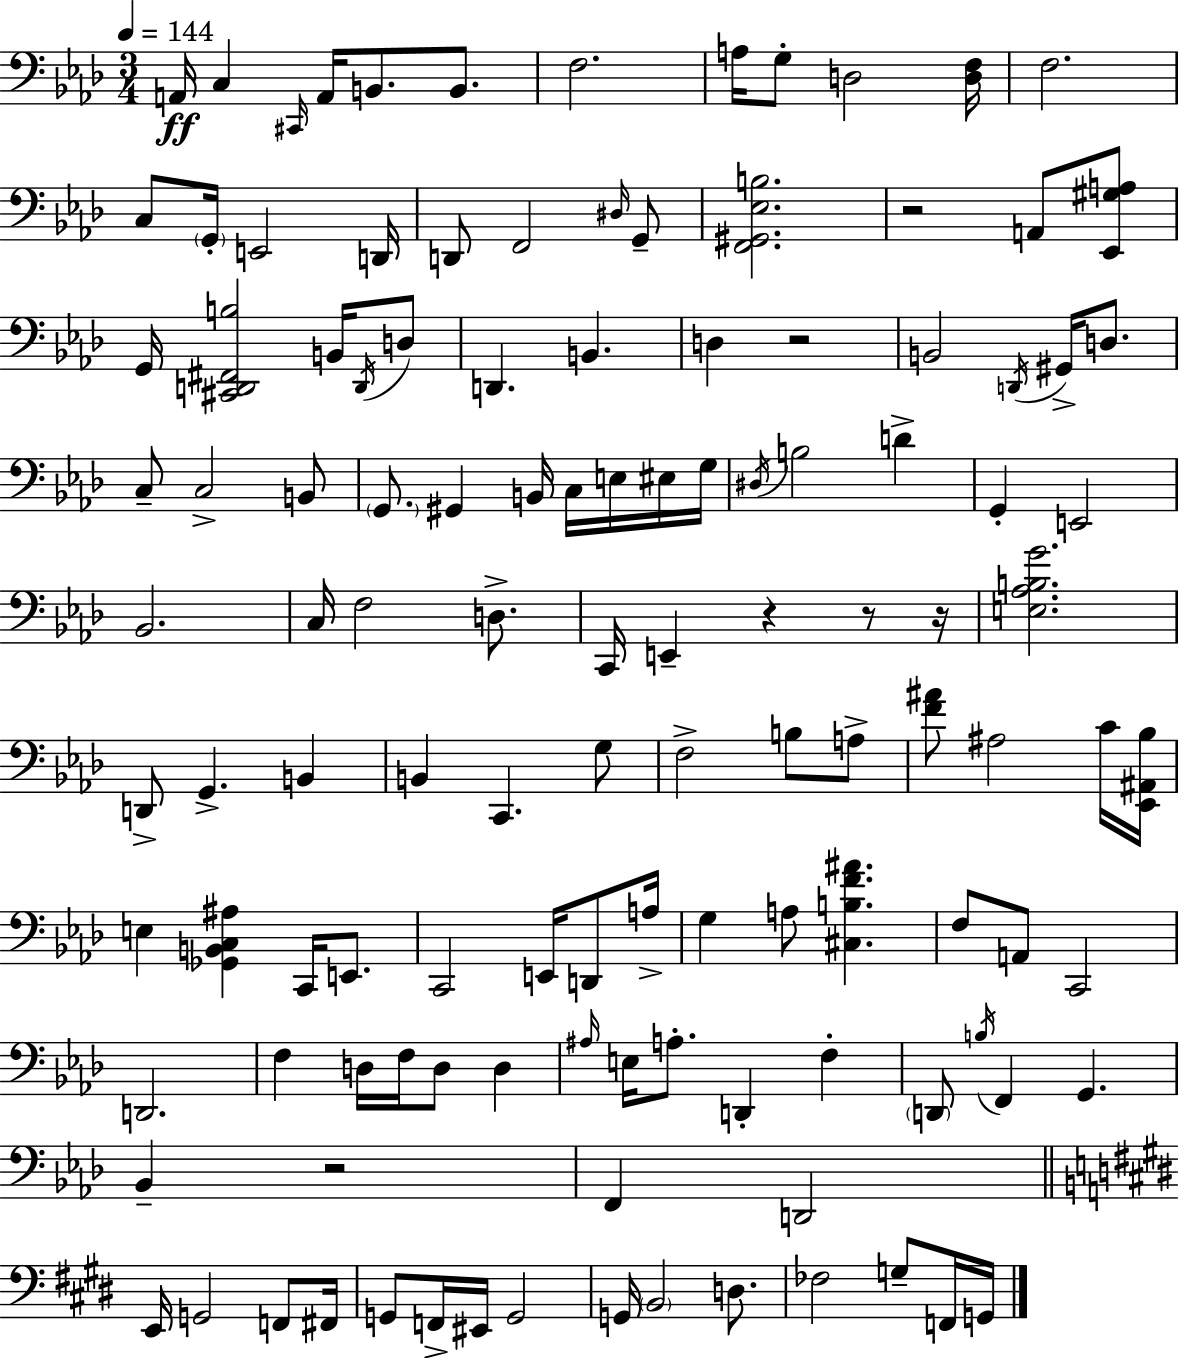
X:1
T:
M:3/4
L:1/8
Q:1/4=144
K:Fm clef=bass
!ff!=A,,/2 C,2 {^C,,/2} =A,,/2 =B,,3/2 =B,,3/2 | F,6 | =A,/2 .G, =D,4 [=D,F,]/2 | F,6 |
C, .G,,/2 =E,,4 =D,,/2 | =D,, F,,4 {^D,/2} !tenuto!G,, | [F,,^G,,E,=B,]6 | z4 =A,, [E,,^G,=A,] |
G,,/2 [^C,,=D,,^F,,=B,]4 =B,,/2 {/=D,,/2} =D, | =D,,3 =B,,3 | =D,2 z4 | =B,,4 {/=D,,/2} !accent!^G,,/2 =D,3/2 |
!tenuto!C, !accent!C,4 =B,, | G,,3/2 ^G,,2 =B,,/2 C,/2 =E,/2 ^E,/2 =G,/2 | {/^D,/2} =B,4 !accent!=D2 | .G,,2 =E,,4 |
B,,6 | C,/2 F,4 !accent!=D,3/2 | C,,/2 !tenuto!=E,,2 z2 z z/2 | [=E,A,=B,G]6 |
!accent!=D,, !accent!G,,3 =B,,2 | =B,,2 C,,3 G, | !accent!F,4 =B, !accent!=A, | [F^A] ^A,4 C/2 [E,,^A,,B,]/2 |
=E,2 [_G,,=B,,C,^A,]2 C,,/2 =E,,3/2 | C,,4 =E,,/2 =D,, !accent!=A,/2 | G,2 =A, [^C,=B,F^A]3 | F, =A,, C,,4 |
=D,,6 | F,2 =D,/2 F,/2 =D, =D,2 | {^A,/2} =E,/2 .=A,3/2 .=D,,2 .F,2 | =D,, {/=B,/2} F,,2 G,,3 |
!tenuto!B,,2 z4 | F,,2 =D,,4 ||
K:E clef=bass
E,,/2 =G,,4 =F,, ^F,,/2 | =G,, !accent!=F,,/2 ^E,,/2 =G,,4 | =G,,/2 B,,4 =D,3/2 | _F,4 !tenuto!=G, =F,,/2 =G,,/2 |]